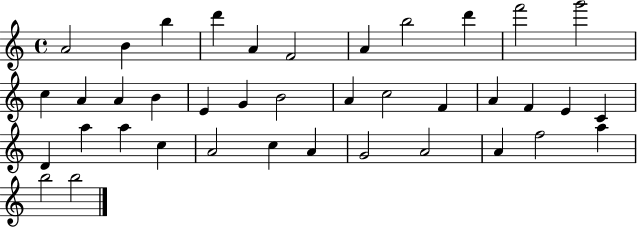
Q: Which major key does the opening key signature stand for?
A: C major